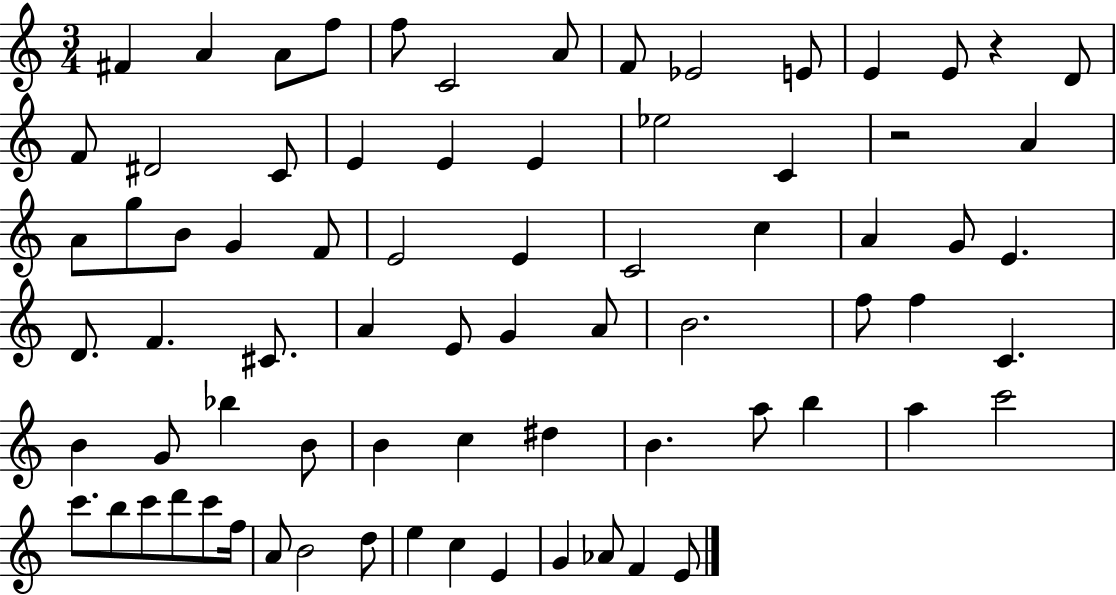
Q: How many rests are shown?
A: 2